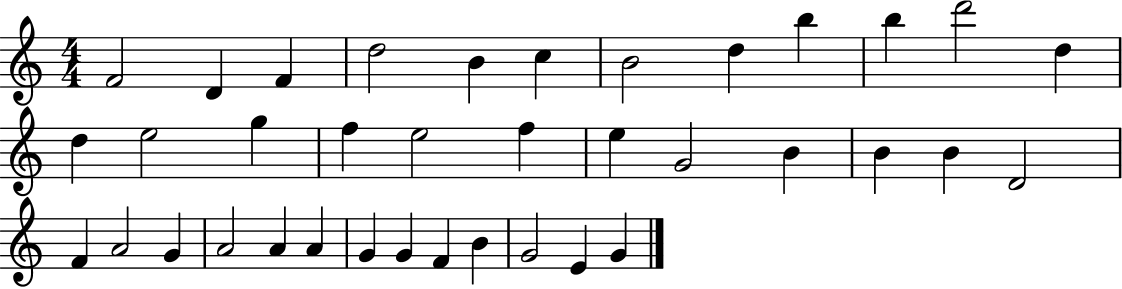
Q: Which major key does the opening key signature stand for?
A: C major